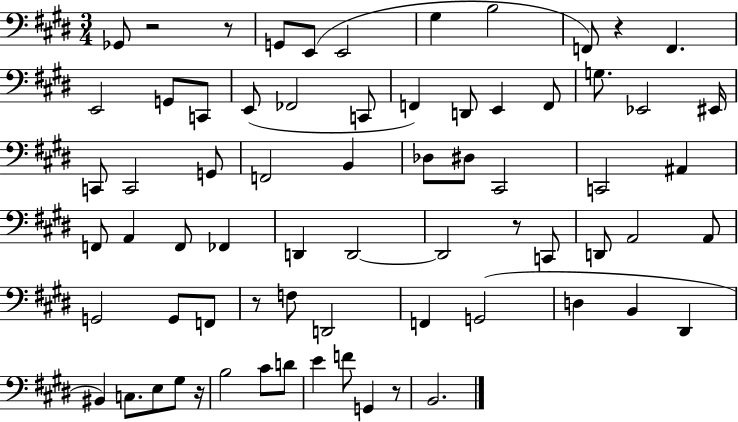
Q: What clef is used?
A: bass